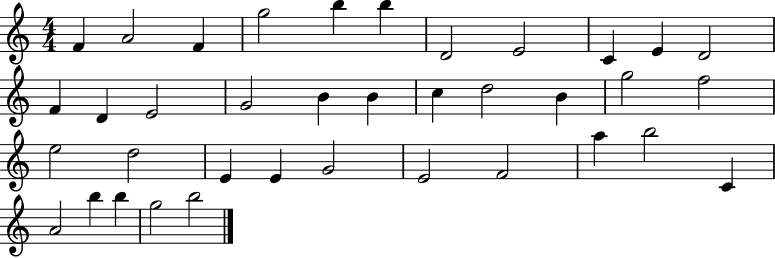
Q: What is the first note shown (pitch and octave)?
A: F4